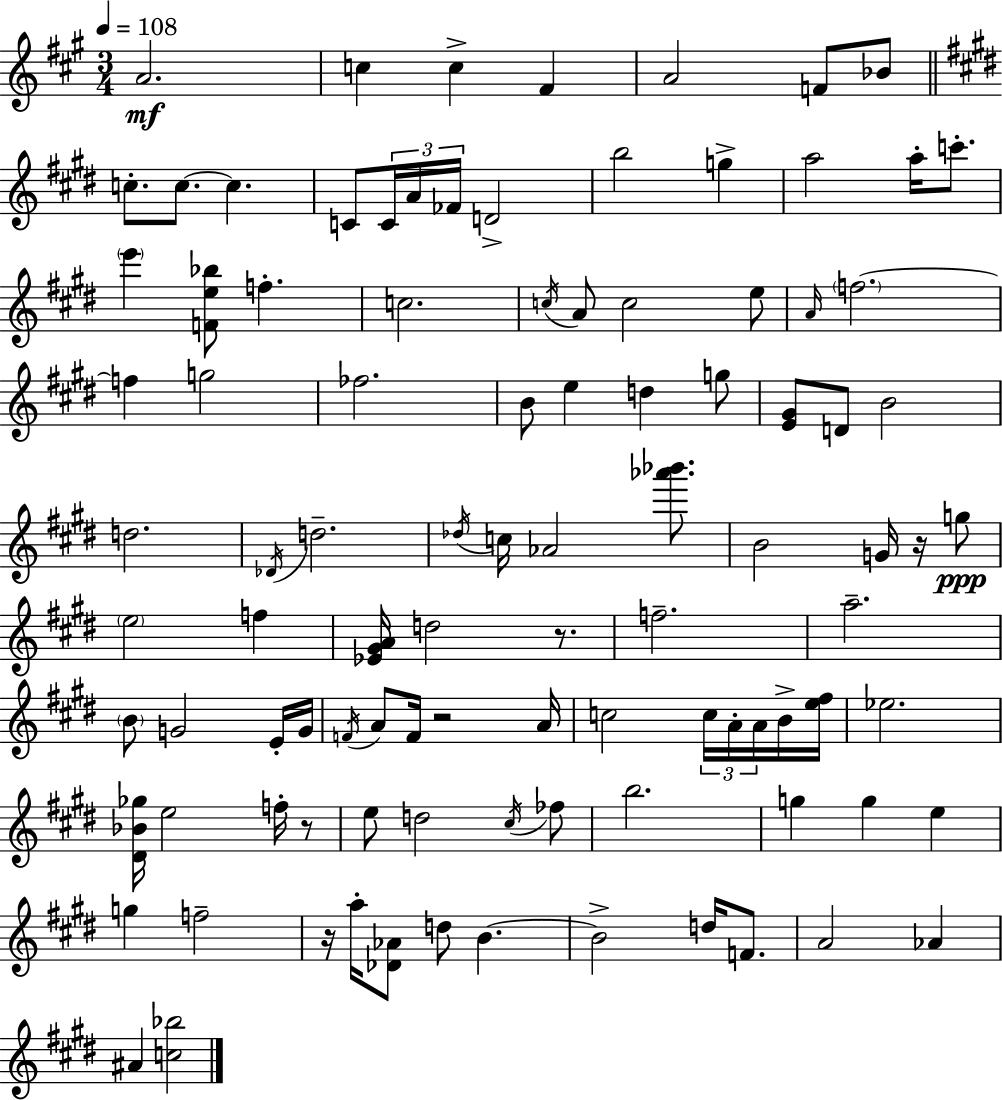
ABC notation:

X:1
T:
M:3/4
L:1/8
Q:1/4=108
K:A
!mf!A6 | =c2 !accent!=c2 F2 | A4 =F _B ||
K:E
.=c3/2 =c3/2- =c3 | =C (3=C/2 A/2 _F/2 !accent!=D4 | b4 !accent!=g2 | a4 .a/2 .=c'3/2 |
e'2 [=Fe_b] .=f3 | =c6 | {/=c/2} A =c4 e | {A/2} =f6- |
=f2 =g4 | _f6 | B e2 =d2 =g | [EG] =D B4 |
=d6 | {/_D/2} !tenuto!=d6 | {/_d/2} =c/2 _A4 [_a'_b']3/2 | B4 =G/2 z/2 !ppp!=g |
e4 =f2 | [_EGA]/2 =d4 z3/2 | !tenuto!=f6 | !tenuto!a6 |
B =G4 .E/2 =G/2 | {/=F/2} A =F/2 z4 A/2 | =c4 (3=c/2 .A/2 A/2 !accent!B/2 [ef]/2 | _e6 |
[D_B_g]/2 e4 .=f/2 z | e =d4 {/c/2} _f | b6 | =g2 =g2 e2 |
=g2 !tenuto!=f4 | z/2 .a/2 [_D_A] =d B3- | !accent!B4 =d/2 =F3/2 | A4 _A2 |
^A2 [=c_b]4 |]